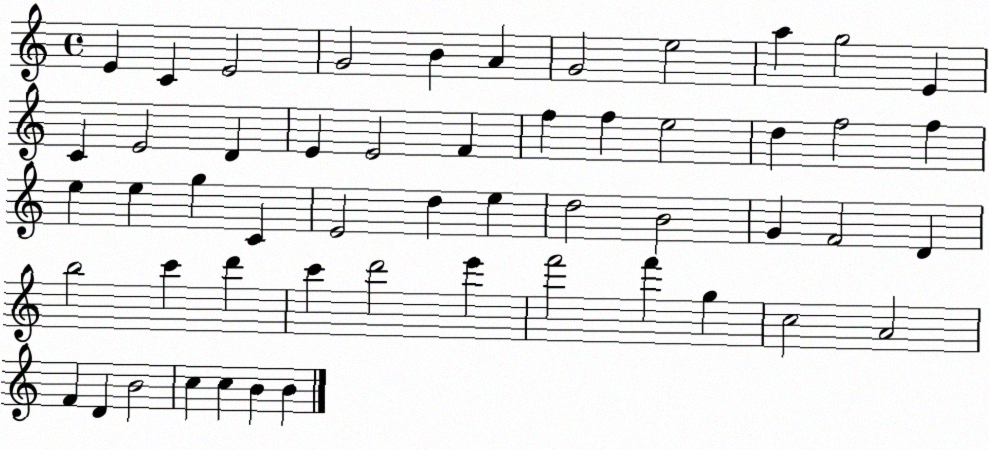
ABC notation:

X:1
T:
M:C
L:1/8
K:C
E2 C2 E4 | G4 B2 A2 | G4 e4 | a2 g4 E2 |
C2 E4 D2 | E2 E4 F2 | f2 f2 e4 | d2 f4 f2 |
e2 e2 g2 C2 | E4 d2 e2 | d4 B4 | G2 F4 D2 |
b4 c'2 d'2 | c'2 d'4 e'2 | f'4 f'2 g2 | c4 A4 |
F2 D2 B4 | c2 c2 B2 B2 |]